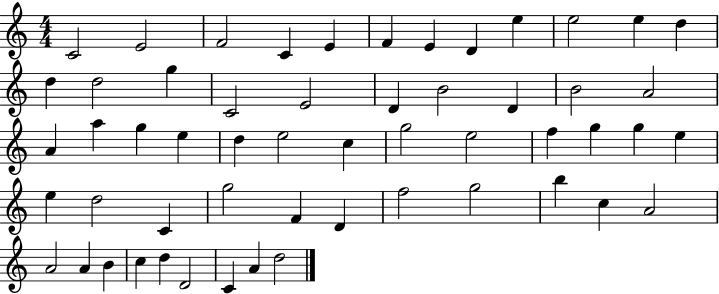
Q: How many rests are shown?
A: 0